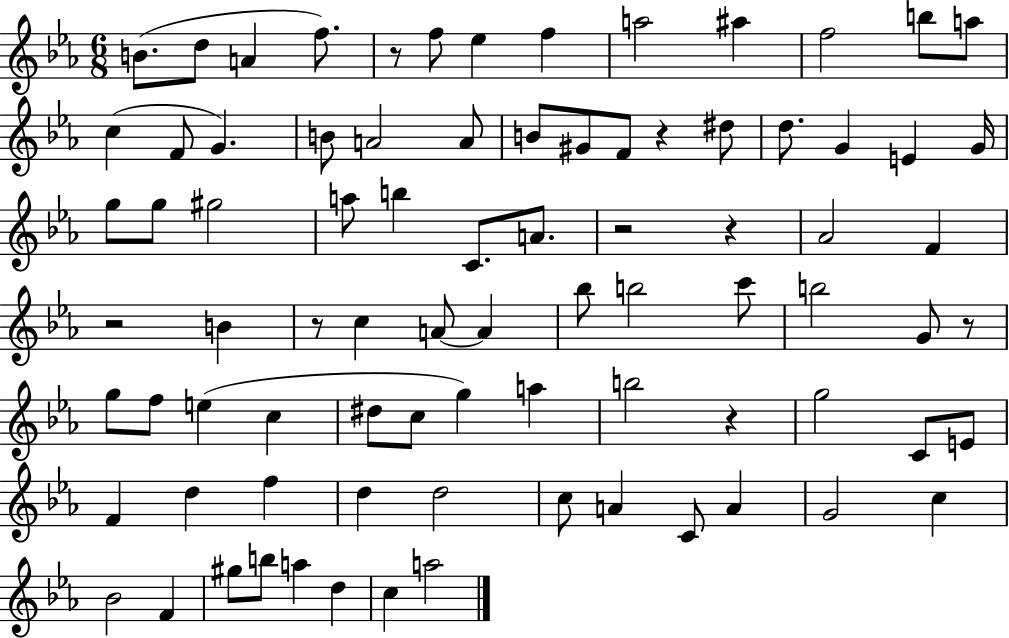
{
  \clef treble
  \numericTimeSignature
  \time 6/8
  \key ees \major
  b'8.( d''8 a'4 f''8.) | r8 f''8 ees''4 f''4 | a''2 ais''4 | f''2 b''8 a''8 | \break c''4( f'8 g'4.) | b'8 a'2 a'8 | b'8 gis'8 f'8 r4 dis''8 | d''8. g'4 e'4 g'16 | \break g''8 g''8 gis''2 | a''8 b''4 c'8. a'8. | r2 r4 | aes'2 f'4 | \break r2 b'4 | r8 c''4 a'8~ a'4 | bes''8 b''2 c'''8 | b''2 g'8 r8 | \break g''8 f''8 e''4( c''4 | dis''8 c''8 g''4) a''4 | b''2 r4 | g''2 c'8 e'8 | \break f'4 d''4 f''4 | d''4 d''2 | c''8 a'4 c'8 a'4 | g'2 c''4 | \break bes'2 f'4 | gis''8 b''8 a''4 d''4 | c''4 a''2 | \bar "|."
}